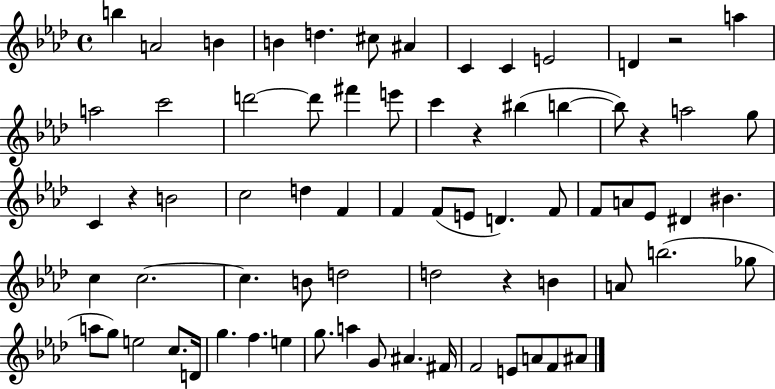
B5/q A4/h B4/q B4/q D5/q. C#5/e A#4/q C4/q C4/q E4/h D4/q R/h A5/q A5/h C6/h D6/h D6/e F#6/q E6/e C6/q R/q B#5/q B5/q B5/e R/q A5/h G5/e C4/q R/q B4/h C5/h D5/q F4/q F4/q F4/e E4/e D4/q. F4/e F4/e A4/e Eb4/e D#4/q B#4/q. C5/q C5/h. C5/q. B4/e D5/h D5/h R/q B4/q A4/e B5/h. Gb5/e A5/e G5/e E5/h C5/e. D4/s G5/q. F5/q. E5/q G5/e. A5/q G4/e A#4/q. F#4/s F4/h E4/e A4/e F4/e A#4/e